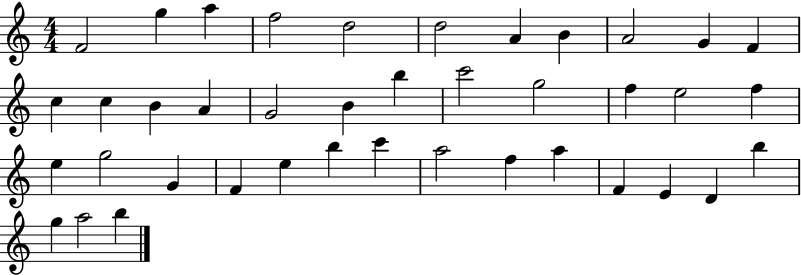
X:1
T:
M:4/4
L:1/8
K:C
F4 g2 a2 | f4 d4 | d4 A2 B2 | A4 G2 F2 |
c2 c2 B2 A2 | G4 B2 b2 | c'4 g4 | f2 e4 f2 |
e2 g4 G2 | F2 e2 b2 c'2 | a4 f2 a2 | F2 E2 D2 b2 |
g2 a4 b2 |]